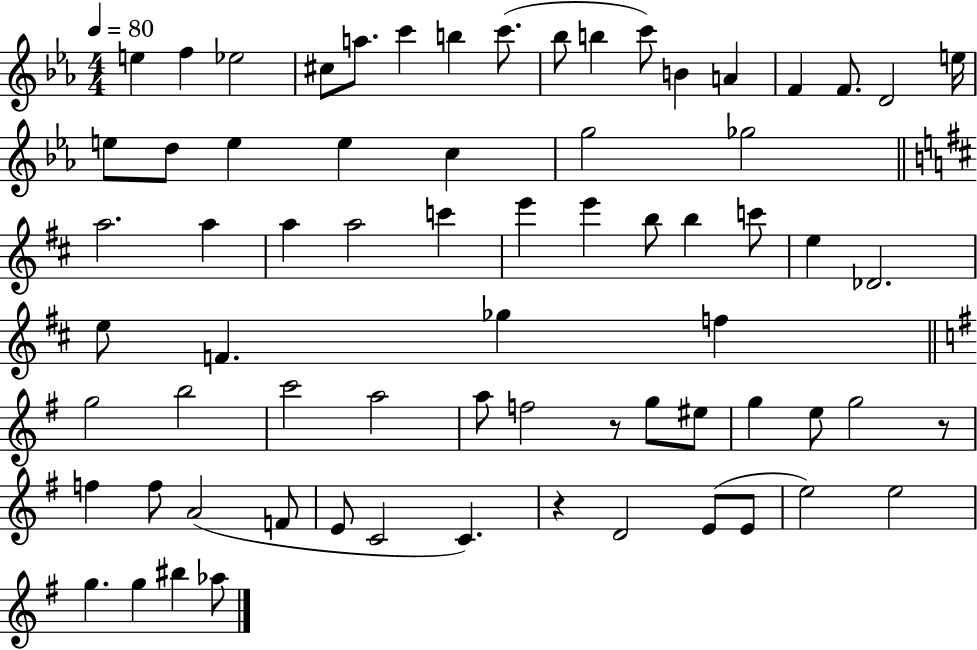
X:1
T:
M:4/4
L:1/8
Q:1/4=80
K:Eb
=e2 f2 _e4 | ^c =a3/2 =c'2 =b2 (=c'3/2 | b =b2 c') =B2 =A2 | F2 F3/2 D4 =e/2 |
=e d =e2 =e2 c2 | g4 _g4 ||
K:D
a6 a2 | a2 a4 =c'2 | e'2 e'2 b b2 =c' | e2 _D6 |
e =F3 _g2 =f2 ||
K:G
g4 b4 | c'4 a4 | a =f4 z g ^e | g2 e g4 z |
=f2 =f (A4 =F | E C4 C3) | z2 D4 (E E | e4) e4 |
g3 g2 ^b2 _a |]